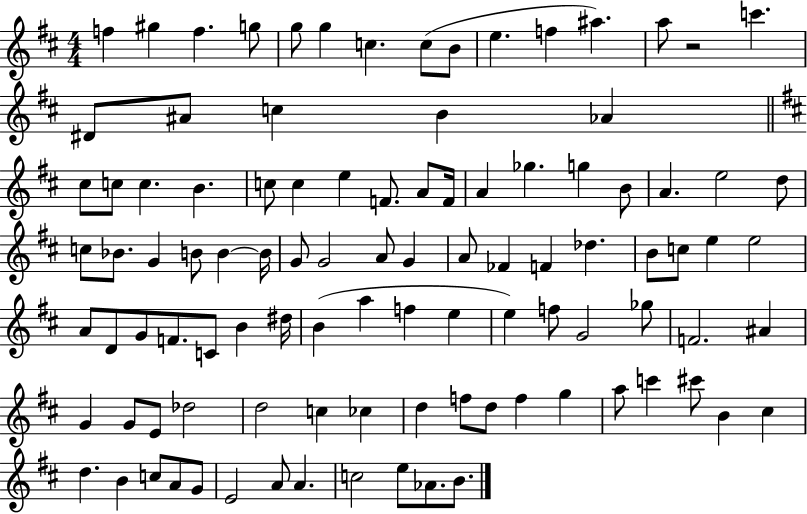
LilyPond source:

{
  \clef treble
  \numericTimeSignature
  \time 4/4
  \key d \major
  f''4 gis''4 f''4. g''8 | g''8 g''4 c''4. c''8( b'8 | e''4. f''4 ais''4.) | a''8 r2 c'''4. | \break dis'8 ais'8 c''4 b'4 aes'4 | \bar "||" \break \key b \minor cis''8 c''8 c''4. b'4. | c''8 c''4 e''4 f'8. a'8 f'16 | a'4 ges''4. g''4 b'8 | a'4. e''2 d''8 | \break c''8 bes'8. g'4 b'8 b'4~ b'16 | g'8 g'2 a'8 g'4 | a'8 fes'4 f'4 des''4. | b'8 c''8 e''4 e''2 | \break a'8 d'8 g'8 f'8. c'8 b'4 dis''16 | b'4( a''4 f''4 e''4 | e''4) f''8 g'2 ges''8 | f'2. ais'4 | \break g'4 g'8 e'8 des''2 | d''2 c''4 ces''4 | d''4 f''8 d''8 f''4 g''4 | a''8 c'''4 cis'''8 b'4 cis''4 | \break d''4. b'4 c''8 a'8 g'8 | e'2 a'8 a'4. | c''2 e''8 aes'8. b'8. | \bar "|."
}